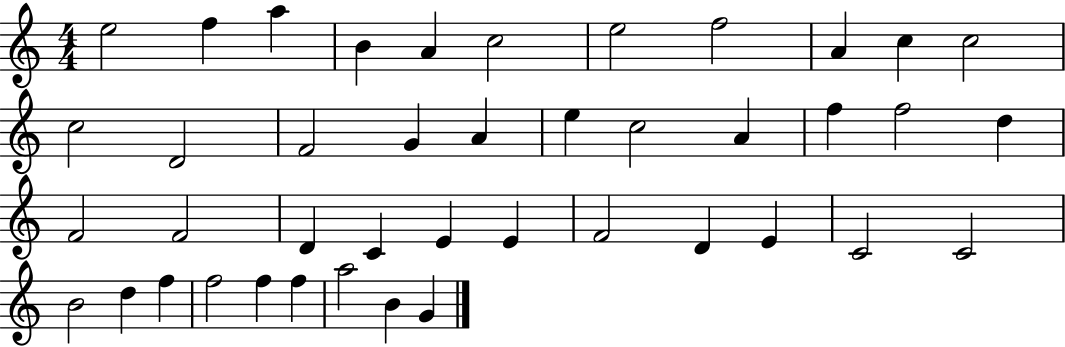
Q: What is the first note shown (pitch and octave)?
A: E5